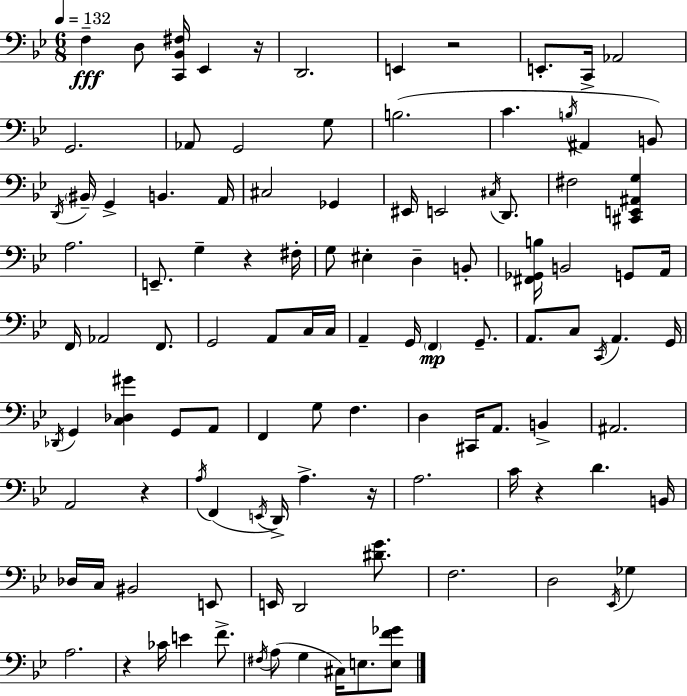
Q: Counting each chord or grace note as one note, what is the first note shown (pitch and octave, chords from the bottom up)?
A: F3